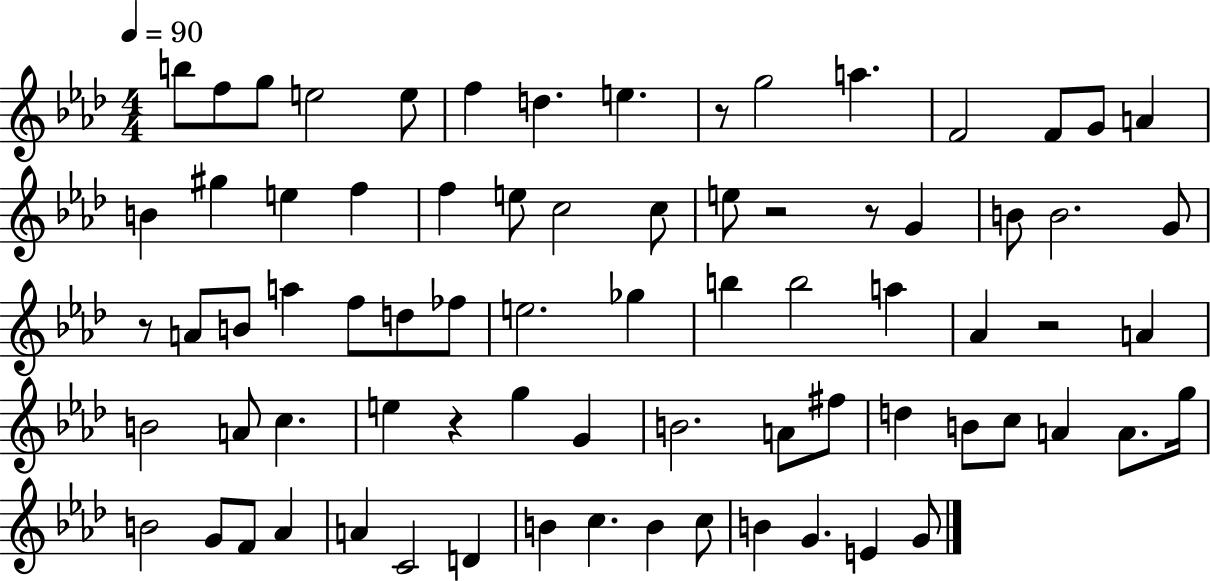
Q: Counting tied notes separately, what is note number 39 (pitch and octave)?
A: Ab4